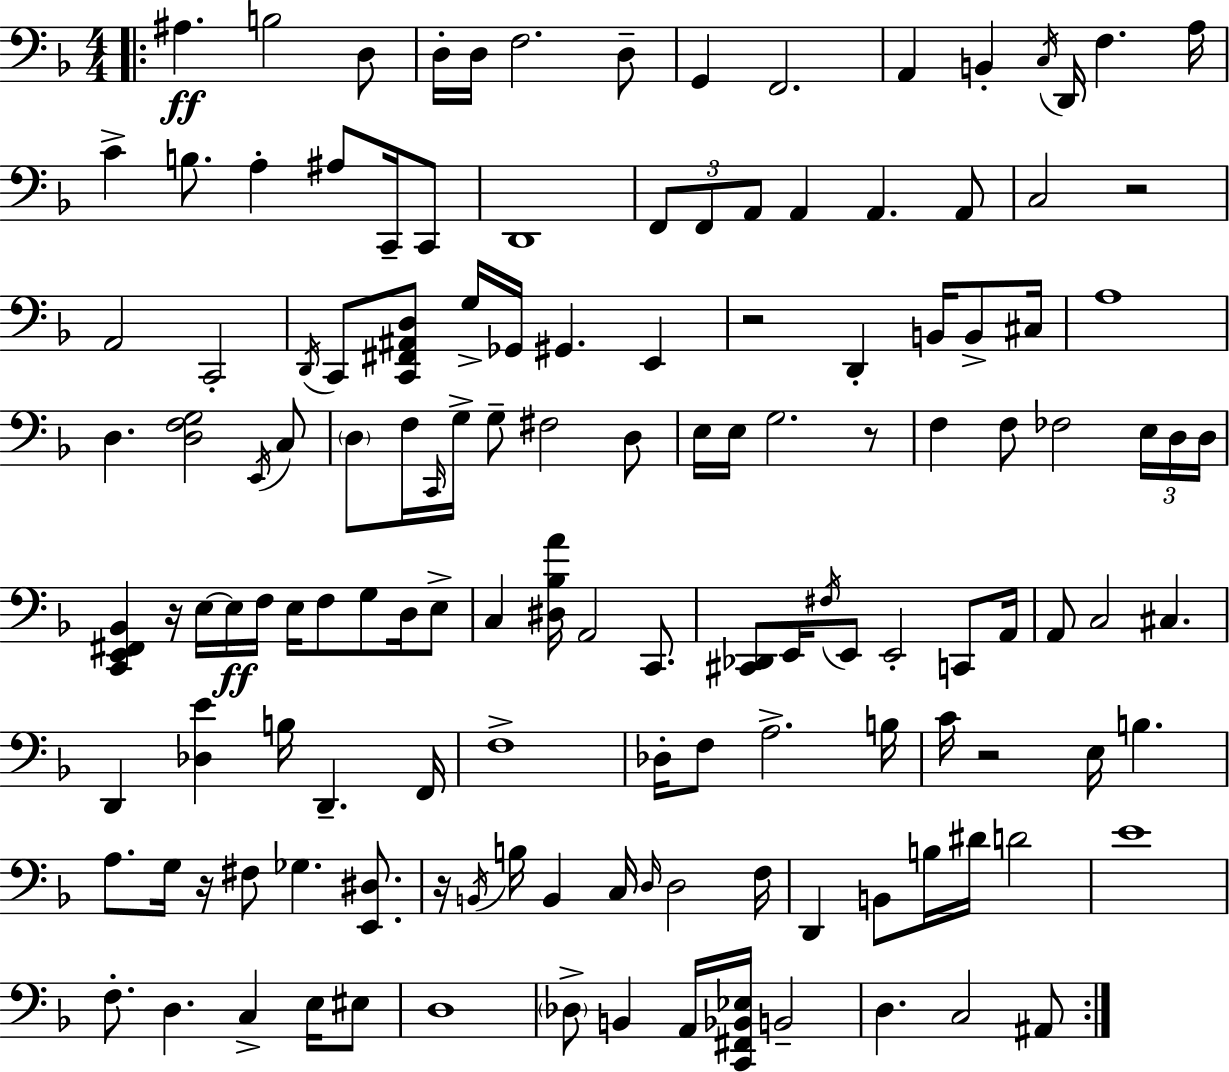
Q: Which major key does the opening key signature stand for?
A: F major